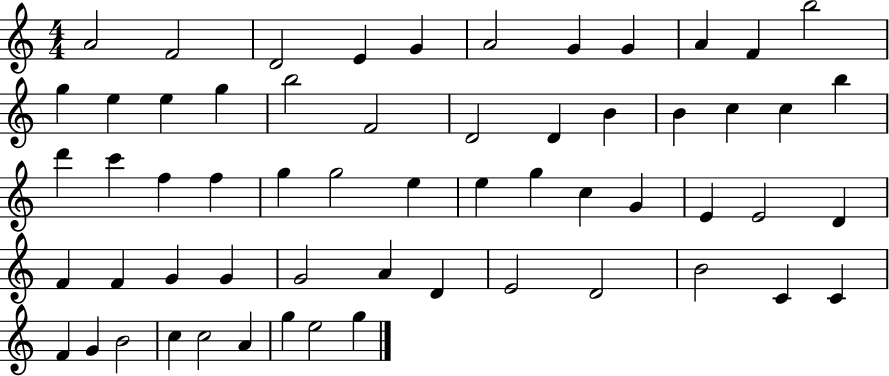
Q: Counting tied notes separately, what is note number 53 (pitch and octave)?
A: B4